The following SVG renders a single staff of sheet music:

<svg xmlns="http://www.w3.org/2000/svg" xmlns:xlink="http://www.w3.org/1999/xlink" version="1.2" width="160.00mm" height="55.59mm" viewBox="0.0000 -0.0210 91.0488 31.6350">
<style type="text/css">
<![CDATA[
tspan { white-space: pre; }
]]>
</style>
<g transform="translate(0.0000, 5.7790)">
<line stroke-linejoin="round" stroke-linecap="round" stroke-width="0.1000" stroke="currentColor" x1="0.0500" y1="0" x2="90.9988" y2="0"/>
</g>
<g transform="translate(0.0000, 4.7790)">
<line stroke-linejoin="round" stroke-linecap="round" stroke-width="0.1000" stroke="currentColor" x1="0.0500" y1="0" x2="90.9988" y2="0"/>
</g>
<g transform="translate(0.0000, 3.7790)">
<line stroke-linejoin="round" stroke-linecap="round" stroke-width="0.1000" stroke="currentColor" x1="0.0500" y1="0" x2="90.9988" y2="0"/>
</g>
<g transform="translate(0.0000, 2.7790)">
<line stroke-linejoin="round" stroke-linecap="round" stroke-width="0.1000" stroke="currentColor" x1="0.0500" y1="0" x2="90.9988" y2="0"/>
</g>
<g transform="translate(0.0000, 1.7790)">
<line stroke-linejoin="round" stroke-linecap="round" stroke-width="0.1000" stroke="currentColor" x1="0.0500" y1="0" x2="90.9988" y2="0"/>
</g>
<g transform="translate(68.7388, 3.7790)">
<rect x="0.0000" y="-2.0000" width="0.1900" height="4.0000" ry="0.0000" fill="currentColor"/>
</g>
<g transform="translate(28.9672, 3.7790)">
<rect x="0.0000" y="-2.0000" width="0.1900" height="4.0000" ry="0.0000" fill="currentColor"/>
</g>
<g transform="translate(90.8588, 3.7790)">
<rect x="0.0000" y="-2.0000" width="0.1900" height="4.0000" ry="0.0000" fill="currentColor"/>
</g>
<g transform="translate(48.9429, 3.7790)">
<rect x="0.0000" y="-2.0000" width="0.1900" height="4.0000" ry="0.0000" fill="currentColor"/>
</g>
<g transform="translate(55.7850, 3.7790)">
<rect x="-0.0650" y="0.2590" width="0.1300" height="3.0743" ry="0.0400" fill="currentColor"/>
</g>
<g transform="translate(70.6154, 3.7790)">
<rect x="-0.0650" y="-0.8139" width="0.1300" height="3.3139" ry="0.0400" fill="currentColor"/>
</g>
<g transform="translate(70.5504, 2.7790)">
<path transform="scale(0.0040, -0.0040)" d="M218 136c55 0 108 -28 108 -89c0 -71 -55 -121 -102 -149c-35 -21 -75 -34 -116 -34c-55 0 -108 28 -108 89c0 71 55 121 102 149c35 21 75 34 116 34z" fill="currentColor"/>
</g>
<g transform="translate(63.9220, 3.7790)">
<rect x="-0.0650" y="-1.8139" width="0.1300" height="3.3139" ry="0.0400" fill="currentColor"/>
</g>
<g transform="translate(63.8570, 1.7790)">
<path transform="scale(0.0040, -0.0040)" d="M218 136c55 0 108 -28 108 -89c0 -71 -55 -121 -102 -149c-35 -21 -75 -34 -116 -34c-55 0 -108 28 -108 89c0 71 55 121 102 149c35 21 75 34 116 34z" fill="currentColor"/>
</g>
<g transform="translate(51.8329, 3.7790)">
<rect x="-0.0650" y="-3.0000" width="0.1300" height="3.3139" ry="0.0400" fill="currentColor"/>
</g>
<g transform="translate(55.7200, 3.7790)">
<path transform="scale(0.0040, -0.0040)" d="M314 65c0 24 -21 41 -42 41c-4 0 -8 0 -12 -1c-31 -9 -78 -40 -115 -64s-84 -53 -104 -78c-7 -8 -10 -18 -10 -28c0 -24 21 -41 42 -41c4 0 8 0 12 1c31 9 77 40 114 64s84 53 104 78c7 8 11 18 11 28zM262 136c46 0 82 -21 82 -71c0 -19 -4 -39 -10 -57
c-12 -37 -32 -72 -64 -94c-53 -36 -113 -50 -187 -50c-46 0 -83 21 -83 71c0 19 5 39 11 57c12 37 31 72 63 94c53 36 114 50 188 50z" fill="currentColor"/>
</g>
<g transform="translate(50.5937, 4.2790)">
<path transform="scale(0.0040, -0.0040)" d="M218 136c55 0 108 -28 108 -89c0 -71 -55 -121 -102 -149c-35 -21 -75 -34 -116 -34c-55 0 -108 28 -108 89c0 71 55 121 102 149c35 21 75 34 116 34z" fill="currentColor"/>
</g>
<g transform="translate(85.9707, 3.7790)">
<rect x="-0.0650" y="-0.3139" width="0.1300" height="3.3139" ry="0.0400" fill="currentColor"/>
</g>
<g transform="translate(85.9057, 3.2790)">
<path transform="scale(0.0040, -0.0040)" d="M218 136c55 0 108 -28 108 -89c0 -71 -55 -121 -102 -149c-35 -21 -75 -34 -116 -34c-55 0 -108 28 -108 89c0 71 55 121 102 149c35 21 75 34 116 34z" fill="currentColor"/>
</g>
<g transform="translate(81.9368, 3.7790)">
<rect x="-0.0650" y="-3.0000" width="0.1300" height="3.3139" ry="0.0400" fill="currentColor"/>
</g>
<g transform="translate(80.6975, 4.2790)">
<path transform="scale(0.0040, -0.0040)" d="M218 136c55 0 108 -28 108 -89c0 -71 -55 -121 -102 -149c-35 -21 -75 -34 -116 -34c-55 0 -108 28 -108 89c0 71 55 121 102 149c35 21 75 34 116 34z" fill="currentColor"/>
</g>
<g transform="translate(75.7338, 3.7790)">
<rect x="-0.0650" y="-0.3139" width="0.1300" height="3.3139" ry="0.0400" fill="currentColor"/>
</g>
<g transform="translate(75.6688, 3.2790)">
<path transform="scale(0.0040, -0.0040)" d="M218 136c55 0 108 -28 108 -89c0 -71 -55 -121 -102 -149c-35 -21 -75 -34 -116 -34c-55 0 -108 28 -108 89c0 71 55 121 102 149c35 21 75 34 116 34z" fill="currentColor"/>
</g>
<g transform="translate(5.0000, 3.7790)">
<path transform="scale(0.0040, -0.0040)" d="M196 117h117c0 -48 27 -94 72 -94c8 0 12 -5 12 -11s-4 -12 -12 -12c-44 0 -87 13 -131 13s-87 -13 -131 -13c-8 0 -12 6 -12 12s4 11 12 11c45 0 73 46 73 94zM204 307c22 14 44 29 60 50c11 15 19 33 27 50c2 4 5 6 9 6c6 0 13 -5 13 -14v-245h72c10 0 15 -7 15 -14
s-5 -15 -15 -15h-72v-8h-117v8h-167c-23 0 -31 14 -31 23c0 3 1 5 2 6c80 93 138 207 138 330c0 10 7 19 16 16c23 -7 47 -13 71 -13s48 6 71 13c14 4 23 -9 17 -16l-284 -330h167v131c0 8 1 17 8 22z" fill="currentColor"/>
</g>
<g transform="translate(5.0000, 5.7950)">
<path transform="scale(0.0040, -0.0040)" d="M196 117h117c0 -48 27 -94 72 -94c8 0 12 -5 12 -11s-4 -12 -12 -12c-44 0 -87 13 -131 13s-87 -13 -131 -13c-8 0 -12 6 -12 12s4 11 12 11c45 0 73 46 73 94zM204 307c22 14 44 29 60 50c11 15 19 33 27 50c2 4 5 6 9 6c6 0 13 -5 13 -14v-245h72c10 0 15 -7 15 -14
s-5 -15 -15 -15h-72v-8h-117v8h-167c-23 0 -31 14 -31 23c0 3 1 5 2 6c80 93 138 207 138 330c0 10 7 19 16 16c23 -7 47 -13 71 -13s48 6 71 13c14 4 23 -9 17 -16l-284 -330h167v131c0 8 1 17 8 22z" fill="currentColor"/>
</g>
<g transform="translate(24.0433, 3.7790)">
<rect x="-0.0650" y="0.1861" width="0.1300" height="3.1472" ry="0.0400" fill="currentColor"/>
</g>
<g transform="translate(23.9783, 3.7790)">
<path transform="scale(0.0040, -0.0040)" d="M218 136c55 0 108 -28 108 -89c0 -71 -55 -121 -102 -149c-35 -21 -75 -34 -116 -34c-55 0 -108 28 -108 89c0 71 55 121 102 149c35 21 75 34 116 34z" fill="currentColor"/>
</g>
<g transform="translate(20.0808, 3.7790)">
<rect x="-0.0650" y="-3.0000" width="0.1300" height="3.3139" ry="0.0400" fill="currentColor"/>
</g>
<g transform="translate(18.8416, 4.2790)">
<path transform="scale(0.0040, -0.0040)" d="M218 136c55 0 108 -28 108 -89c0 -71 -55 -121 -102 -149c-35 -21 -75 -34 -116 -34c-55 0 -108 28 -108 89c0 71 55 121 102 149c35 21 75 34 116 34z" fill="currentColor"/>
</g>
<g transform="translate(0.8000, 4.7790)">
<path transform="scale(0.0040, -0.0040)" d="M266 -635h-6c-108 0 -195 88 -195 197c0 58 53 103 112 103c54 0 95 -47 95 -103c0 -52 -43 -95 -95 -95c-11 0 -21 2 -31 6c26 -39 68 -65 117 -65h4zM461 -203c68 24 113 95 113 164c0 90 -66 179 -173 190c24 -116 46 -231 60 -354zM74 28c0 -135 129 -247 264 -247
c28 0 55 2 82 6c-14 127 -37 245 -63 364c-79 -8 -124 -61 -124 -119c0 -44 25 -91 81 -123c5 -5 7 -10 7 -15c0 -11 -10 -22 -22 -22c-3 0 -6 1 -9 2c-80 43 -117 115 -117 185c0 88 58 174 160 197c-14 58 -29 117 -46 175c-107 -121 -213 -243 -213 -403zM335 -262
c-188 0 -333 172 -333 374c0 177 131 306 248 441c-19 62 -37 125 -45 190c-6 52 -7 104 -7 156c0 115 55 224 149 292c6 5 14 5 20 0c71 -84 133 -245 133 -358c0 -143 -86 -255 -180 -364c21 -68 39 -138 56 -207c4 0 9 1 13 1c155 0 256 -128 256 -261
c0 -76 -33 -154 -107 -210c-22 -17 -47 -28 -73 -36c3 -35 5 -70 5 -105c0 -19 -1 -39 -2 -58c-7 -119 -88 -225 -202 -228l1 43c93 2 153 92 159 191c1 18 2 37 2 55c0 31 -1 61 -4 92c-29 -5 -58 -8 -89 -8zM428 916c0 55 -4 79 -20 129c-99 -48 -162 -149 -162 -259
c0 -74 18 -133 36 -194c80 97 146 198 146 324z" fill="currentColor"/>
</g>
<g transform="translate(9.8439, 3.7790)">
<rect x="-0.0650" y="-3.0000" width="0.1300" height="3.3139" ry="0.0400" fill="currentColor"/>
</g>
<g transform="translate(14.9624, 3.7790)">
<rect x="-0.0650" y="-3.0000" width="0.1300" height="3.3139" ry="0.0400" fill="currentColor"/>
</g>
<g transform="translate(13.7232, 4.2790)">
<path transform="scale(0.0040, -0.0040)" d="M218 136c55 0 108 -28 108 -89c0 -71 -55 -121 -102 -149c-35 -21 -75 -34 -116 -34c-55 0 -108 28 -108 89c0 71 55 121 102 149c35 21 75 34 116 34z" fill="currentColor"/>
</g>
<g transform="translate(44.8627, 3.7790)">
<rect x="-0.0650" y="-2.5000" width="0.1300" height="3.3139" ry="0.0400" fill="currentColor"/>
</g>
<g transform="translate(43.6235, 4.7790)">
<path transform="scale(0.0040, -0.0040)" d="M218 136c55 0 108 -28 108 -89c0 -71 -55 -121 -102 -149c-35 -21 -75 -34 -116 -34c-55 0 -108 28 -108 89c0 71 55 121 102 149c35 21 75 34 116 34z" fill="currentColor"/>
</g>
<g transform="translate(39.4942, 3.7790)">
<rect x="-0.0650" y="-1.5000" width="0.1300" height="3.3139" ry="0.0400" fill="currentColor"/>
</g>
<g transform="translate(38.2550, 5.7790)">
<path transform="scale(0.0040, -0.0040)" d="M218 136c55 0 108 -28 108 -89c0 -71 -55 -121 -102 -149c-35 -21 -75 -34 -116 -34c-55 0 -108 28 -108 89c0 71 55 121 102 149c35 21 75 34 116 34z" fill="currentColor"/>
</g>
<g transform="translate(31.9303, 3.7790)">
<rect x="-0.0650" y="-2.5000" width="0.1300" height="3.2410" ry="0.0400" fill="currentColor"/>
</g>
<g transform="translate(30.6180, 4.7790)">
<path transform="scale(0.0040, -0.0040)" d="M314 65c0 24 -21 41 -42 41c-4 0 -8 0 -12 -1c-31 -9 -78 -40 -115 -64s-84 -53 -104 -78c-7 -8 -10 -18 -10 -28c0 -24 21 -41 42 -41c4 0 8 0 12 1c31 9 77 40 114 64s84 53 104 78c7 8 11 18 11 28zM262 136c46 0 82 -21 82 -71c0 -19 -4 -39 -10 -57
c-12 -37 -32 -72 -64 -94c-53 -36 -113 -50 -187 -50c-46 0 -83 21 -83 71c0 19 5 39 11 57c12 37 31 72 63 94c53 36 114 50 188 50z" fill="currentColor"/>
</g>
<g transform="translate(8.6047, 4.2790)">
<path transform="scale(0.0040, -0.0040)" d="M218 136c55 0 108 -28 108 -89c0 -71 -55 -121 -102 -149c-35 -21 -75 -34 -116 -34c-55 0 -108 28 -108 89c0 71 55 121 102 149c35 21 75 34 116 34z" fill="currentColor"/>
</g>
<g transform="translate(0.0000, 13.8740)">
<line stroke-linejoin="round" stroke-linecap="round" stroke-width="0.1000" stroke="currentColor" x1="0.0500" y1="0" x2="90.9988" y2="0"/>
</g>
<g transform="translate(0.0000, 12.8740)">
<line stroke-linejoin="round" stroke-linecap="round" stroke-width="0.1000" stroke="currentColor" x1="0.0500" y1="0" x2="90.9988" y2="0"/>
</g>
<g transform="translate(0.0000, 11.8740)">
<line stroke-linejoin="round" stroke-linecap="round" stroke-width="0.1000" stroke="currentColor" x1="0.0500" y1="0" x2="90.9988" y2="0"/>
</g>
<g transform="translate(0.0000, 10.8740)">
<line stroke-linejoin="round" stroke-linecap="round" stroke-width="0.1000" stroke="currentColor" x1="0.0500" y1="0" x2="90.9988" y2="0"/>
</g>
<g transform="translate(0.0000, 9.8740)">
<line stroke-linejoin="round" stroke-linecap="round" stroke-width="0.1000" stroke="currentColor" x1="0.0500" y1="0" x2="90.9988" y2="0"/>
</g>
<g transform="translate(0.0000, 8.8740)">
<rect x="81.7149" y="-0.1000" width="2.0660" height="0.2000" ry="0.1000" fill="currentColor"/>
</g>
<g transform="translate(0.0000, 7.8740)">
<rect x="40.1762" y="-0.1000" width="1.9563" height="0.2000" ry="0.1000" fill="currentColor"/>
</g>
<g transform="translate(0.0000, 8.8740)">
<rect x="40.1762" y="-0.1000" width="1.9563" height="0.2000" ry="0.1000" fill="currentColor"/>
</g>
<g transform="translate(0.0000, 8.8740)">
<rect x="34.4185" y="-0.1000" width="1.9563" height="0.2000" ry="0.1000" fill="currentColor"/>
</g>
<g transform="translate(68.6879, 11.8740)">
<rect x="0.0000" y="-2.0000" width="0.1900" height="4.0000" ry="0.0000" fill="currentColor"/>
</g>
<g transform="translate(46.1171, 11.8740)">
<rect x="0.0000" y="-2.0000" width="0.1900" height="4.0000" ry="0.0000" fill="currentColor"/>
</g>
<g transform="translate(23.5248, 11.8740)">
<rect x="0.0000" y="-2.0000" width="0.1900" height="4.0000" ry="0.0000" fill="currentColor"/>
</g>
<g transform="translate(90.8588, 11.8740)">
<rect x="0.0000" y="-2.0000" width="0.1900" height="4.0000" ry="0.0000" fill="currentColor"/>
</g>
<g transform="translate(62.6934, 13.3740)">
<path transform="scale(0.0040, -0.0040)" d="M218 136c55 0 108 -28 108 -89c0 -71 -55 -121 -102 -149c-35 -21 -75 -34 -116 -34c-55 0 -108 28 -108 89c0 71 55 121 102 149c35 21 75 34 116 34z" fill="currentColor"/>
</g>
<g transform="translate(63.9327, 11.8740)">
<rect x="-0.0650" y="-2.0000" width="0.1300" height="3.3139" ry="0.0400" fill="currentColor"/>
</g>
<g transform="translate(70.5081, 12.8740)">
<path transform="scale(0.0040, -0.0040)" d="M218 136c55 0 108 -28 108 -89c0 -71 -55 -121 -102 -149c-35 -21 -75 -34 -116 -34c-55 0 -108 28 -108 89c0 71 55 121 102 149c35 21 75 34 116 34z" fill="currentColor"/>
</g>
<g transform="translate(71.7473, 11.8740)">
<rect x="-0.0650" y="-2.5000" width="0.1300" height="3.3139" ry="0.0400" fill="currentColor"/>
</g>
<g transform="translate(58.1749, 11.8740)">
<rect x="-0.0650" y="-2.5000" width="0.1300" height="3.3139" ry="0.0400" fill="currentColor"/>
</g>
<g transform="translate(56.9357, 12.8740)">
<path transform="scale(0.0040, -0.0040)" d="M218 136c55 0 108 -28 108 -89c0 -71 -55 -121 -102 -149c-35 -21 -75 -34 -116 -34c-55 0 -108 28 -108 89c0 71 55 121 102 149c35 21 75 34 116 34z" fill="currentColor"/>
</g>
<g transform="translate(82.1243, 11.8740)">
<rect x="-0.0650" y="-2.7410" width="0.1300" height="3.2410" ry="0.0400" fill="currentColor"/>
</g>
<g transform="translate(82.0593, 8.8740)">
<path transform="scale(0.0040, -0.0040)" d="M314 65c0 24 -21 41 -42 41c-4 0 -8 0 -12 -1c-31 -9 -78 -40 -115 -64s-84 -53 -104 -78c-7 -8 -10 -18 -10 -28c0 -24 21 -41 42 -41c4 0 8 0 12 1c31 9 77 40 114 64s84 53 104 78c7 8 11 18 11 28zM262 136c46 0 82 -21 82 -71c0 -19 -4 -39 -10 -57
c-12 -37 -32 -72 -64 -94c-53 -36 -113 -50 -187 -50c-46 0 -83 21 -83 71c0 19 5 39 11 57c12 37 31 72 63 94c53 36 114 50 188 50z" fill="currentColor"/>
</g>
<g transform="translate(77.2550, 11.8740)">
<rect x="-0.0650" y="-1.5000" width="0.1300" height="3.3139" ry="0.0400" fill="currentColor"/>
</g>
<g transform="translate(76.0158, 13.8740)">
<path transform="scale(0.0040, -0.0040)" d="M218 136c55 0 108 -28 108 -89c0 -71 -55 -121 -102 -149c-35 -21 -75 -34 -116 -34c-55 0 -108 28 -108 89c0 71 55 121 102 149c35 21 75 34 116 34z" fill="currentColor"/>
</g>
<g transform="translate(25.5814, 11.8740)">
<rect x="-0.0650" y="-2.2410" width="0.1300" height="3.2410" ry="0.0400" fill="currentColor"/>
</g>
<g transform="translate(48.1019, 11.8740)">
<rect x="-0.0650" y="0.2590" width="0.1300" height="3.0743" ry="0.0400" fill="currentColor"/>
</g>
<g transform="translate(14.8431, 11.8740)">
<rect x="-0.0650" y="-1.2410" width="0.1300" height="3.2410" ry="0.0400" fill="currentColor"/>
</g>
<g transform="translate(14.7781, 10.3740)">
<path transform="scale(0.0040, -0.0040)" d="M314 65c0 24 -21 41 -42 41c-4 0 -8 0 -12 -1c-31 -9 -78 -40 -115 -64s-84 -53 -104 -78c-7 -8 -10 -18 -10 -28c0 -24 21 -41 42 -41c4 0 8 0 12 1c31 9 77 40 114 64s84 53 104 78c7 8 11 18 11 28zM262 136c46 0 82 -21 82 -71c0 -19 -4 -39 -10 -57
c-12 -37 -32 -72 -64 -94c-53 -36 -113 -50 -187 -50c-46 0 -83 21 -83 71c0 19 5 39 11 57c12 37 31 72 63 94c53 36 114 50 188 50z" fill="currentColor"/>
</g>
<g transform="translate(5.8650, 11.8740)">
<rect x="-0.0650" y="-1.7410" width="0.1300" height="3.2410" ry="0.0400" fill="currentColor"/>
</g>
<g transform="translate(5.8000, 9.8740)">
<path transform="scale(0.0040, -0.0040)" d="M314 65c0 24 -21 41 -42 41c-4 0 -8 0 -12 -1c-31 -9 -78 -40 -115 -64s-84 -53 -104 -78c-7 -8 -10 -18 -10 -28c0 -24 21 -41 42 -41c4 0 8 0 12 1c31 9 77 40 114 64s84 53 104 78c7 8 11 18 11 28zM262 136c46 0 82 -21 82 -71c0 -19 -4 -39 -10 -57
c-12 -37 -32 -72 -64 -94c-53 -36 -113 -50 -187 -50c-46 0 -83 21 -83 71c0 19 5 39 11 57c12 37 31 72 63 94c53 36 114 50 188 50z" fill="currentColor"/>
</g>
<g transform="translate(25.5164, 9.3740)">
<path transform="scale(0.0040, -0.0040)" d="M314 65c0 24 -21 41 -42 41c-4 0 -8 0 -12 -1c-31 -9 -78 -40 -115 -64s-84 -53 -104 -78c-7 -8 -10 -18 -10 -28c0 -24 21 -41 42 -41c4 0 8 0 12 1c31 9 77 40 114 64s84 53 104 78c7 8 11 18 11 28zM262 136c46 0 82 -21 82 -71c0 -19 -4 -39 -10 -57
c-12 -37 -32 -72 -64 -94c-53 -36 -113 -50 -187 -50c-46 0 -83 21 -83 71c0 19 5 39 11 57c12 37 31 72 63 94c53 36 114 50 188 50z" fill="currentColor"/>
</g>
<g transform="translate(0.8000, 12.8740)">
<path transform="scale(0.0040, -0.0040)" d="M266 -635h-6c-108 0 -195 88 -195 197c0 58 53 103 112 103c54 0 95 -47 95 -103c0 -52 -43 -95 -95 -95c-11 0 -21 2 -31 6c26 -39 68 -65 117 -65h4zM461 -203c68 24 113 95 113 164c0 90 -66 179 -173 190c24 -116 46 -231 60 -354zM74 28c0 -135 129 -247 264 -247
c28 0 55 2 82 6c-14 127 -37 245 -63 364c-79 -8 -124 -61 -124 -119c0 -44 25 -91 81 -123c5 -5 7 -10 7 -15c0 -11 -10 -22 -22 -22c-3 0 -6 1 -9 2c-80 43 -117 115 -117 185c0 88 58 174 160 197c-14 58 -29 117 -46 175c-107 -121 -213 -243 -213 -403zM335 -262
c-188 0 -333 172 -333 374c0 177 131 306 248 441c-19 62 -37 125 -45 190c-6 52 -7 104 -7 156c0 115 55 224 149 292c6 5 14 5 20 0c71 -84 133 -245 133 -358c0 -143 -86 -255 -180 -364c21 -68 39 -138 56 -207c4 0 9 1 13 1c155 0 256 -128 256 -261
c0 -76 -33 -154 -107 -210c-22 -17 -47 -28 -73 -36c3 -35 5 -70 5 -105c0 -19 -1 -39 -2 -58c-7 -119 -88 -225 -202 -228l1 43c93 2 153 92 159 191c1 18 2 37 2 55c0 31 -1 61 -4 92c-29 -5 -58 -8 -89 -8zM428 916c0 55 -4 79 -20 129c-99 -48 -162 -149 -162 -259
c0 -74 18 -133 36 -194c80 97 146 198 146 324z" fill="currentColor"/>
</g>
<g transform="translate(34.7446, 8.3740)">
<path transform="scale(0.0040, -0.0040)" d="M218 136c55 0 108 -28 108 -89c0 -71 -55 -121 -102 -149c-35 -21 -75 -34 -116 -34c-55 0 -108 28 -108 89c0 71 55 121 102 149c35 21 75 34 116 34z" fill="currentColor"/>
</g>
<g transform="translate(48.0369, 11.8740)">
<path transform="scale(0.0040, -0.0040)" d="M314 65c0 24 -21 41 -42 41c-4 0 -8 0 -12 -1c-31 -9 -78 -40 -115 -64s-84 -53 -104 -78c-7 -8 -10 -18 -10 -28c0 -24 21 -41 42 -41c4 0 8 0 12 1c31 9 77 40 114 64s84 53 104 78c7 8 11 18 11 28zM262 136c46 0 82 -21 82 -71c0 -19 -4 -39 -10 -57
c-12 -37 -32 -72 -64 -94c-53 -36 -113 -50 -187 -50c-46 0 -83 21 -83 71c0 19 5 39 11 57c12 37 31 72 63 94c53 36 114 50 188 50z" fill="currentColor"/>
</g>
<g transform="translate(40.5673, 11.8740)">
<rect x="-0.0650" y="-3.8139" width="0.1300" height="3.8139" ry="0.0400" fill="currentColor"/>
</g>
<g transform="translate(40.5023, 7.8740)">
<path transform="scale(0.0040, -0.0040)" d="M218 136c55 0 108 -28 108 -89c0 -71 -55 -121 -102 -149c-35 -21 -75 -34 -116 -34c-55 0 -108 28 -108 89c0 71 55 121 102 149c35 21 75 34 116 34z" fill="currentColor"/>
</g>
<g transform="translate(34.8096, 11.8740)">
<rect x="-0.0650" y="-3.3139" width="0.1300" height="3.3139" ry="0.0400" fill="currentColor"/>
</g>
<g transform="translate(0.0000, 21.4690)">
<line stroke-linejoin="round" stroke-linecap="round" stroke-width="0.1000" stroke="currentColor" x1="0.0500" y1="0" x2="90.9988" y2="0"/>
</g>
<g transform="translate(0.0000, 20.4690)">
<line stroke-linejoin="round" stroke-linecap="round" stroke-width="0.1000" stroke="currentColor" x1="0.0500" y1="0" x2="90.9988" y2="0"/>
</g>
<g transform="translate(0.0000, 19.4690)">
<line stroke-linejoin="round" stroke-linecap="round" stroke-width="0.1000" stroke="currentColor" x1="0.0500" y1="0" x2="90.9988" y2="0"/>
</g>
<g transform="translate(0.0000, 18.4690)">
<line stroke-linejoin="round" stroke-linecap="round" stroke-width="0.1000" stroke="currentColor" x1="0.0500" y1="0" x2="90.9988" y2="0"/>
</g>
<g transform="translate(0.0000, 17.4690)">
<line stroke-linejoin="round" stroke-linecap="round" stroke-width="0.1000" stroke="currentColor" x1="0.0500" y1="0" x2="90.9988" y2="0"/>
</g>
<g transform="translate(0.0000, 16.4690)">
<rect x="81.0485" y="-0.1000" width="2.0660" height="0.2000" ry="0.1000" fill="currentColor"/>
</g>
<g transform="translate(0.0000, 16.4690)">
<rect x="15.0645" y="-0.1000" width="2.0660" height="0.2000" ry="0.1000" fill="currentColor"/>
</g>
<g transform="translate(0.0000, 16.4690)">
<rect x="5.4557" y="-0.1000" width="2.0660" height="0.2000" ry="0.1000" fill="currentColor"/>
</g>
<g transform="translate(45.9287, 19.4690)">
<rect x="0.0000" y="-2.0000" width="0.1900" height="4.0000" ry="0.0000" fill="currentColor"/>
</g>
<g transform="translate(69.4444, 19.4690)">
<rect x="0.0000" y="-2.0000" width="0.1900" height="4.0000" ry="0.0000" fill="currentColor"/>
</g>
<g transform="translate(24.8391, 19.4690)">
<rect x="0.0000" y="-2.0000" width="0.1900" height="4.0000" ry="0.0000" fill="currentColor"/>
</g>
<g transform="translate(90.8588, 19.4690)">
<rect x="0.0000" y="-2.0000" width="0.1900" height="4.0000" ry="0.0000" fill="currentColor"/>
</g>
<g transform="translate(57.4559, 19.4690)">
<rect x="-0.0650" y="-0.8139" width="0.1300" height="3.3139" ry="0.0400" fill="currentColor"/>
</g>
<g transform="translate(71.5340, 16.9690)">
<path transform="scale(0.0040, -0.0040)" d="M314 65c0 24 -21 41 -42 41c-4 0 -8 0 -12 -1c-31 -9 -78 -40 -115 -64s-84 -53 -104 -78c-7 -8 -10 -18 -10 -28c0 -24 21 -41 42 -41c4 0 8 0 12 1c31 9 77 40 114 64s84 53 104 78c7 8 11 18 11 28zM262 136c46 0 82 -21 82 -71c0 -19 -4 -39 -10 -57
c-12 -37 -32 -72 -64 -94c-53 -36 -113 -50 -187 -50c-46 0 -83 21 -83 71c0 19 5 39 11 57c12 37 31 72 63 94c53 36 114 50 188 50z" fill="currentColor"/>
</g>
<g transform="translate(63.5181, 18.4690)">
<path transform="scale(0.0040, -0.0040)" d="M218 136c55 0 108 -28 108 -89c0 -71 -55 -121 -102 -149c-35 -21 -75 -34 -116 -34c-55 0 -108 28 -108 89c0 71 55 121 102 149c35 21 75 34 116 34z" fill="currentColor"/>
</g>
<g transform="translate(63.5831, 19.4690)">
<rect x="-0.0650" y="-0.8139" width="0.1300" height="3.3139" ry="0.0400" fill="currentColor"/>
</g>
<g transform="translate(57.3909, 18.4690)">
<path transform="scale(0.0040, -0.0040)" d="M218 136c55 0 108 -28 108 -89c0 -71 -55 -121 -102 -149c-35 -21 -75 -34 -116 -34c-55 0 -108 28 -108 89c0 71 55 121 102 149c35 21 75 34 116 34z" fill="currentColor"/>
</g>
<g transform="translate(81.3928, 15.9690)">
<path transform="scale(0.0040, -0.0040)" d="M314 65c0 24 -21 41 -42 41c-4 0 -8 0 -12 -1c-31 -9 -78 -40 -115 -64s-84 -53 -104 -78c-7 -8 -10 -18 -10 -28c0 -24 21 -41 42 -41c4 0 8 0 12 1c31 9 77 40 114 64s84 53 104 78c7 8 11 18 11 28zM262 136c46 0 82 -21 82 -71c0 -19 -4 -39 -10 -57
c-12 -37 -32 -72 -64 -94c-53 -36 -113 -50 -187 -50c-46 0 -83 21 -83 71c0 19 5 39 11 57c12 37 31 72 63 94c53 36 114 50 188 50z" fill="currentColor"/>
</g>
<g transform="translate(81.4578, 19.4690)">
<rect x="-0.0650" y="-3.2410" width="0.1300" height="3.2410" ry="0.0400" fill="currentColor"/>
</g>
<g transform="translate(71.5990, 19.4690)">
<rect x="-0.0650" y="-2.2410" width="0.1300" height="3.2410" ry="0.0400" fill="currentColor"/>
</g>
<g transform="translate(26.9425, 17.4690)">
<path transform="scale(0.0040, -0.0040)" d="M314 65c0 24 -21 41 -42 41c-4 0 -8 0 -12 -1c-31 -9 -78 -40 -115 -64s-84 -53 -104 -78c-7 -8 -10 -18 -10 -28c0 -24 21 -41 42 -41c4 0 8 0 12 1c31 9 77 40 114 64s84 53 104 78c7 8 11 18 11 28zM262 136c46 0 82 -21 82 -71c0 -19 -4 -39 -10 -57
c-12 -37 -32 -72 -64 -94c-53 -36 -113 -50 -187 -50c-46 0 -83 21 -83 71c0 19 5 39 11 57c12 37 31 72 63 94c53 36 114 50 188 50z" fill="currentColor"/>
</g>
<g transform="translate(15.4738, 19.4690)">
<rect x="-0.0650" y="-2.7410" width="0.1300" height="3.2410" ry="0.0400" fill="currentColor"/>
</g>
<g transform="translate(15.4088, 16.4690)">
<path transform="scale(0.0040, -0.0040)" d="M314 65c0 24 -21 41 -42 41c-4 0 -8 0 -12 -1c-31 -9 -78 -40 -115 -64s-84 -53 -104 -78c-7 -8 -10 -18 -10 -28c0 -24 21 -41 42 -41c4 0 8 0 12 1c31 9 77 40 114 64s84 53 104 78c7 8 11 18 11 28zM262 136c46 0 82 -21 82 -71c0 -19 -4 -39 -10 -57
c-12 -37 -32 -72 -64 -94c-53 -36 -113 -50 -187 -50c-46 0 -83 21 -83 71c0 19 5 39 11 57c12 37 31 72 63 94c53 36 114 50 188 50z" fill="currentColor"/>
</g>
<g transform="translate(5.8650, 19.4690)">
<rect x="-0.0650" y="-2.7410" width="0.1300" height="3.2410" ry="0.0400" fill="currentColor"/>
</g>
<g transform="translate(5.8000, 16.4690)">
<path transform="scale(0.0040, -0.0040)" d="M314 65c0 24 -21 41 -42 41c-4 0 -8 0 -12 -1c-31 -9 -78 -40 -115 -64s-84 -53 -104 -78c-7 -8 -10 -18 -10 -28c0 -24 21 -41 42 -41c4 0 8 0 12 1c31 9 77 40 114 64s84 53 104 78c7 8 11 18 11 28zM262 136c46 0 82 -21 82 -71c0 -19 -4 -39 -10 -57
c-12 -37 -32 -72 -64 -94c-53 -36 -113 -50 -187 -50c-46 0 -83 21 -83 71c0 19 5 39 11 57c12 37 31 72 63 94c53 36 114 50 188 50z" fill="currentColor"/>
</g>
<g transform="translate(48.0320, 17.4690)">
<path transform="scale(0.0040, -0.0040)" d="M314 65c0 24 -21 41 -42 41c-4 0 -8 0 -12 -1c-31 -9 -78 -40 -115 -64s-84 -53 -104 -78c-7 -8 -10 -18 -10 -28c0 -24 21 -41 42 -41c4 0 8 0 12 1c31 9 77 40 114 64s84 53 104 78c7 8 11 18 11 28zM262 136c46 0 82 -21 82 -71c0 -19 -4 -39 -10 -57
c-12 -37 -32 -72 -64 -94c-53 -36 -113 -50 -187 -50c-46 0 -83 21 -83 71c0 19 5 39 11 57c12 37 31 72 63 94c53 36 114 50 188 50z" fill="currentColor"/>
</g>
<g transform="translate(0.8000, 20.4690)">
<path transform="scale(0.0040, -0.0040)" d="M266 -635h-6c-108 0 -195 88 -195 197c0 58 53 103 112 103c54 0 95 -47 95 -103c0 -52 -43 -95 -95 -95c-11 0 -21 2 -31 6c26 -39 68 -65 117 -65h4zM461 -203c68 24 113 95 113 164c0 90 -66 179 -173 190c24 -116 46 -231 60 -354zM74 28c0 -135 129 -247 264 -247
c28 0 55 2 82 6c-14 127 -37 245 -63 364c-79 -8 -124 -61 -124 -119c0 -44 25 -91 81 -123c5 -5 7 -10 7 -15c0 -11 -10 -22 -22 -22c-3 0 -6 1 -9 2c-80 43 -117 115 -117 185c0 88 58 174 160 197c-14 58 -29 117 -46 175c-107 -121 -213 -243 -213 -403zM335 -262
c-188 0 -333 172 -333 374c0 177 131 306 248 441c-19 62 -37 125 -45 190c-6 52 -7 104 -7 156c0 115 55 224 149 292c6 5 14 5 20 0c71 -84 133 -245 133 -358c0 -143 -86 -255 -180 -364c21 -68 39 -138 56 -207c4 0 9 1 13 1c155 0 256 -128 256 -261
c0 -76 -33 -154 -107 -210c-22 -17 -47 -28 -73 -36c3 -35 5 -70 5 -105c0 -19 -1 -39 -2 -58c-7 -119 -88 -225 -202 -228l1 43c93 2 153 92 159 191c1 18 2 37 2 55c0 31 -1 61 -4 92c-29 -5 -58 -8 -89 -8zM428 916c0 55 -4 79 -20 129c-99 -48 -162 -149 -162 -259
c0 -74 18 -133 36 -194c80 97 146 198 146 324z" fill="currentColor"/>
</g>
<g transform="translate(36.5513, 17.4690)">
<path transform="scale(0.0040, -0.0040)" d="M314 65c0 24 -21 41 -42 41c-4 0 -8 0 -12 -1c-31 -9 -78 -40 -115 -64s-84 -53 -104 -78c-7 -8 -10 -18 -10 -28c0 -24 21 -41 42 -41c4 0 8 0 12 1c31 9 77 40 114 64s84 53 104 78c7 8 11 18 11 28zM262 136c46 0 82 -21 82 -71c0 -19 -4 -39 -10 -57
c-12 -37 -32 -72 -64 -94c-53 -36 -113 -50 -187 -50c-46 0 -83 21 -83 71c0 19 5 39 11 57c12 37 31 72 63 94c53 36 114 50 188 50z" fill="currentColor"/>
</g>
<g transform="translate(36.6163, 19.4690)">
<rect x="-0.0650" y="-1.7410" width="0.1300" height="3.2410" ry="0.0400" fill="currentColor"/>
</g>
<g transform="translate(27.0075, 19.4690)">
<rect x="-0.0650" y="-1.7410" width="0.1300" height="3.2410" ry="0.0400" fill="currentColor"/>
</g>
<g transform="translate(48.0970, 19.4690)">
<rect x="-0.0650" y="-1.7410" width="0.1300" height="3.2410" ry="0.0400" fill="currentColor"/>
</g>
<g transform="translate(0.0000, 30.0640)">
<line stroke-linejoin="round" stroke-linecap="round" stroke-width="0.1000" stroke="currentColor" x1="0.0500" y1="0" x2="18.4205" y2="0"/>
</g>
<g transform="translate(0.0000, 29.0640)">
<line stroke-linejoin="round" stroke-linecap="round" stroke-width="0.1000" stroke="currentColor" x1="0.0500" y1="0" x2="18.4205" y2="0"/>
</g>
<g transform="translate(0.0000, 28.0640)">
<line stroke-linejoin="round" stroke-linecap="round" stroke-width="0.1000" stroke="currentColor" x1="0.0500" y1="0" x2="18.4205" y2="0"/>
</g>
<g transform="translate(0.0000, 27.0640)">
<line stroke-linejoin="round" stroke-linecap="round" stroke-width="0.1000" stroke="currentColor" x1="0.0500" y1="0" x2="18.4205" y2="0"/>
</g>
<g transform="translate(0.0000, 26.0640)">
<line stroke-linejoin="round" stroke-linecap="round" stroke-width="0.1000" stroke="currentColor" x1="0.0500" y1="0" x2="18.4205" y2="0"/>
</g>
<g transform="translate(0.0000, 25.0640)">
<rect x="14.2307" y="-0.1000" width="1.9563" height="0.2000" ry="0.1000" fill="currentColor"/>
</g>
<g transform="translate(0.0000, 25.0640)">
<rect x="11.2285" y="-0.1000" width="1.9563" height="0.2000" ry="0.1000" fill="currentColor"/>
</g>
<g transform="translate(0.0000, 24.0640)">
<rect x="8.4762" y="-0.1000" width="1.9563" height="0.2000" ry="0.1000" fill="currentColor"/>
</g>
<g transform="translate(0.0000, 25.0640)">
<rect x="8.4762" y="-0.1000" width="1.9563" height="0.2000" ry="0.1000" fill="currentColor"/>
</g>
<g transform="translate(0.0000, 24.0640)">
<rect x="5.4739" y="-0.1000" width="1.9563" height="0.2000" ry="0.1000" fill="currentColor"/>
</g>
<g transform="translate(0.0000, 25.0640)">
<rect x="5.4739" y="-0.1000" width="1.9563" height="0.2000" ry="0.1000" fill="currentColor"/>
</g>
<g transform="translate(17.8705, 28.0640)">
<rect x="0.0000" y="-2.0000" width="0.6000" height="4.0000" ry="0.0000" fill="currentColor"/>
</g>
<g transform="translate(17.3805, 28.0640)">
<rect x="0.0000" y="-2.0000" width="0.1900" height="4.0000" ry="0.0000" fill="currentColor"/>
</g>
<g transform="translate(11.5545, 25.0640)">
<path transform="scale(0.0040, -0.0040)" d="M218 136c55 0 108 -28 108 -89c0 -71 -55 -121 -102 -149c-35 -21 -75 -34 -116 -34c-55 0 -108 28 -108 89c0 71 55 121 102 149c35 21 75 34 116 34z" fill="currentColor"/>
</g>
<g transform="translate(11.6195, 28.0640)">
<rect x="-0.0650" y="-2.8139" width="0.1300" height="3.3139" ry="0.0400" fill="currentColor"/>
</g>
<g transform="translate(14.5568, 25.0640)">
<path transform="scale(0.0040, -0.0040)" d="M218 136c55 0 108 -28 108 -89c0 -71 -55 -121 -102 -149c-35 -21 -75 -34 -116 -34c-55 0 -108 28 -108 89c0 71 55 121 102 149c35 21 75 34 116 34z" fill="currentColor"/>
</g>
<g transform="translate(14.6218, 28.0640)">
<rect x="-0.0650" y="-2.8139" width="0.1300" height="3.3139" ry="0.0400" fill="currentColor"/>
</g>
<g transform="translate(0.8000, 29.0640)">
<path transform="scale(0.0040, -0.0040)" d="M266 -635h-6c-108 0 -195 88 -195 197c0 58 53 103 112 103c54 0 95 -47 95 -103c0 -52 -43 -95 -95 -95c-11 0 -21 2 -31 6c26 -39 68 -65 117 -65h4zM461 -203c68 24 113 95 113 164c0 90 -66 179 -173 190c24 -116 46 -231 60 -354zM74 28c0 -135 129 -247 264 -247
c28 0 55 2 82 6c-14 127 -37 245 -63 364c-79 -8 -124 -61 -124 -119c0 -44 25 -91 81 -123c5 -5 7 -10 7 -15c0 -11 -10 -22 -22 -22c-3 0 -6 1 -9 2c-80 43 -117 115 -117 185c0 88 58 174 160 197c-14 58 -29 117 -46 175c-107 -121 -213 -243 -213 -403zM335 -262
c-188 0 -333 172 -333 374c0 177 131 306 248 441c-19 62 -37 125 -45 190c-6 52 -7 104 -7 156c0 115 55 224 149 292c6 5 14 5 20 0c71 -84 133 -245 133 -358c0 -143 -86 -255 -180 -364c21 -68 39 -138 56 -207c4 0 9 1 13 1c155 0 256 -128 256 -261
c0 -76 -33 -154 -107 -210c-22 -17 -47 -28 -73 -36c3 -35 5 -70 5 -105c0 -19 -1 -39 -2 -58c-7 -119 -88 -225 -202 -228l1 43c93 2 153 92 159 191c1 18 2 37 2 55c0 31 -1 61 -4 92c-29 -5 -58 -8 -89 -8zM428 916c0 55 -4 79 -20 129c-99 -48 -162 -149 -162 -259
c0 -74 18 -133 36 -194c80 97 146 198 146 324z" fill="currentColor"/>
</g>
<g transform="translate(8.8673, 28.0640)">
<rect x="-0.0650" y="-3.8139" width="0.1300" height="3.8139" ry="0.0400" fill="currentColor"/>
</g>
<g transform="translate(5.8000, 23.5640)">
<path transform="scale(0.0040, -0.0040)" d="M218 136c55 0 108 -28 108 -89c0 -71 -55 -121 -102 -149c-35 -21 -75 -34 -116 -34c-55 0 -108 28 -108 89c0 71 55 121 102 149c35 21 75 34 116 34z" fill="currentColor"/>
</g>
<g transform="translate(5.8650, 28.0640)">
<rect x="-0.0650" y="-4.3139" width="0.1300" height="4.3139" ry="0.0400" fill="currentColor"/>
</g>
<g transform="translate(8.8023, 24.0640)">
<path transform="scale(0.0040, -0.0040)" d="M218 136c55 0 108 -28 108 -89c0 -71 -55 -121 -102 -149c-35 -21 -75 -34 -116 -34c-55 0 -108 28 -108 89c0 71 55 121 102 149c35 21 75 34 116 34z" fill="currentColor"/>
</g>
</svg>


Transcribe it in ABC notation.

X:1
T:
M:4/4
L:1/8
K:C
A2 A2 A2 B2 | G4 E2 G2 | A2 B4 f2 | d2 c2 A2 c2 |
f4 e4 | g4 b2 c'2 | B4 G2 F2 | G2 E2 a4 |
a4 a4 | f4 f4 | f4 d2 d2 | g4 b4 |
d'2 c'2 a2 a2 |]